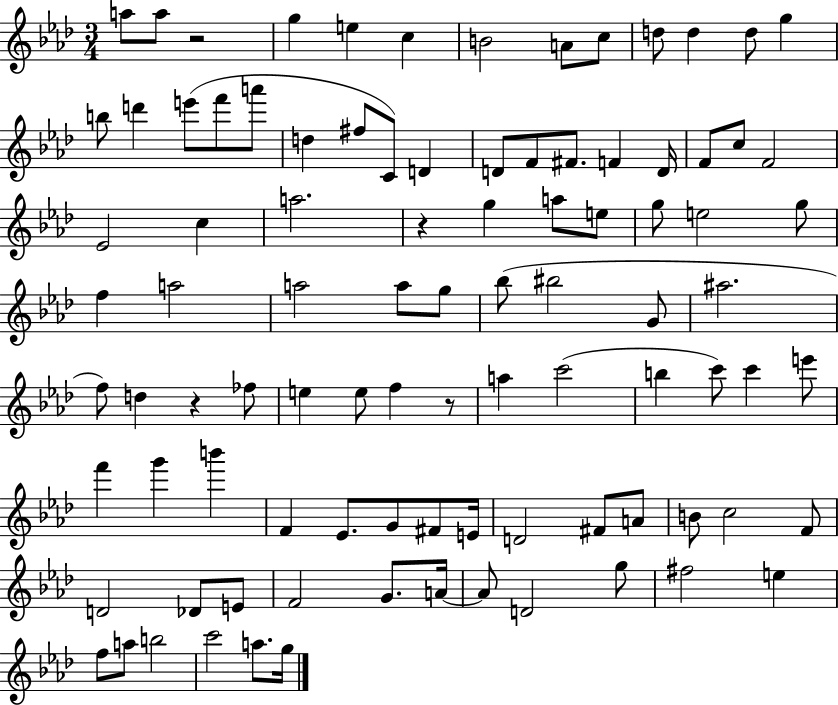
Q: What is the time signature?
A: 3/4